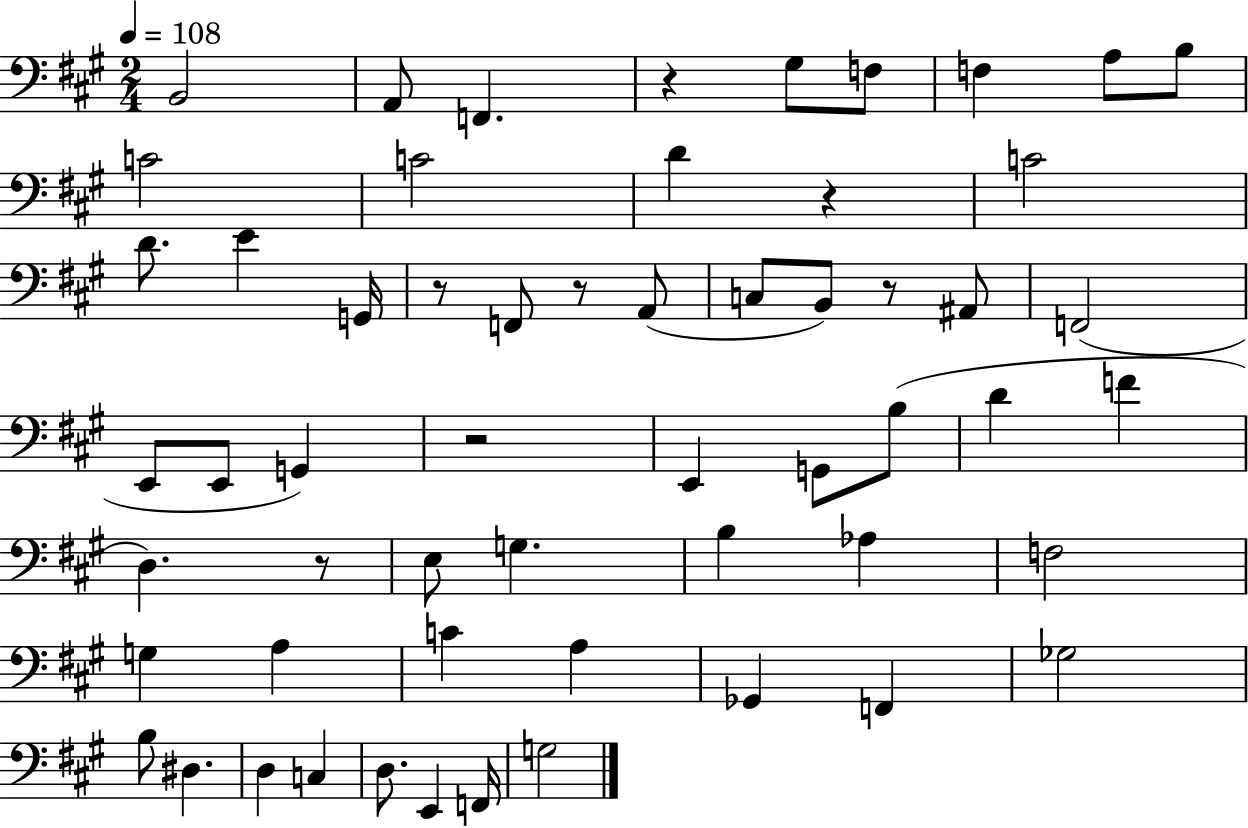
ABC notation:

X:1
T:
M:2/4
L:1/8
Q:1/4=108
K:A clef=bass
B,,4 | A,, =F,,3 | z2 G, =F, | =F,2 A, B, |
=C4 | =C4 | D2 z2 | =C4 |
D3/2 E2 =G,,/2 | z =F,, z (A,, | =C, B,,) z ^A,, | (=F,,4 |
E,, E,, =G,,2) | z4 | E,,2 =G,, (B, | D2 =F2 |
D,3) z | E, =G,3 | B,2 _A,2 | =F,4 |
=G,2 A,2 | =C2 A,2 | _G,,2 =F,,2 | _G,4 |
B, ^D,3 | D,2 =C,2 | D,3/2 E,,2 =F,,/2 | =G,4 |]